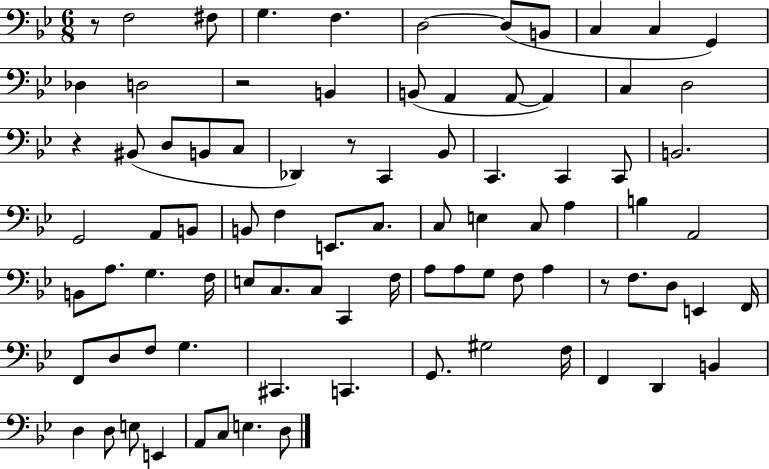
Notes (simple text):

R/e F3/h F#3/e G3/q. F3/q. D3/h D3/e B2/e C3/q C3/q G2/q Db3/q D3/h R/h B2/q B2/e A2/q A2/e A2/q C3/q D3/h R/q B#2/e D3/e B2/e C3/e Db2/q R/e C2/q Bb2/e C2/q. C2/q C2/e B2/h. G2/h A2/e B2/e B2/e F3/q E2/e. C3/e. C3/e E3/q C3/e A3/q B3/q A2/h B2/e A3/e. G3/q. F3/s E3/e C3/e. C3/e C2/q F3/s A3/e A3/e G3/e F3/e A3/q R/e F3/e. D3/e E2/q F2/s F2/e D3/e F3/e G3/q. C#2/q. C2/q. G2/e. G#3/h F3/s F2/q D2/q B2/q D3/q D3/e E3/e E2/q A2/e C3/e E3/q. D3/e